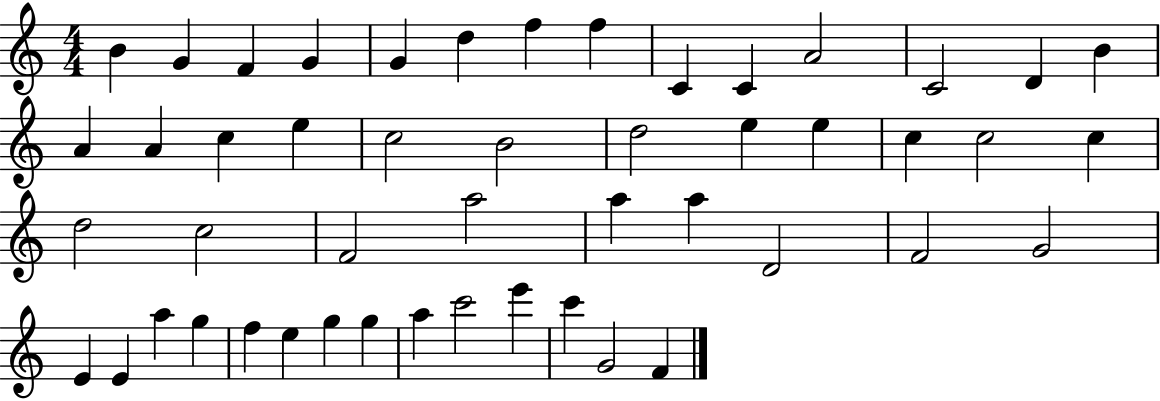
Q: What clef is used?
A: treble